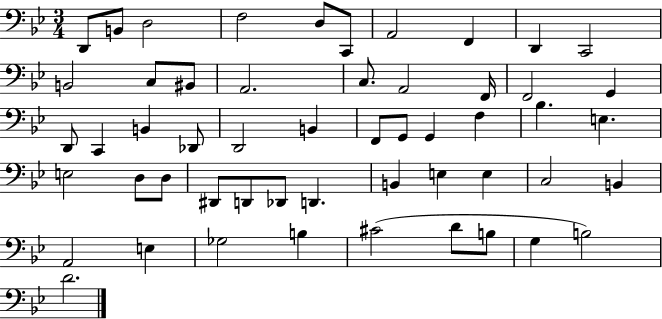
{
  \clef bass
  \numericTimeSignature
  \time 3/4
  \key bes \major
  d,8 b,8 d2 | f2 d8 c,8 | a,2 f,4 | d,4 c,2 | \break b,2 c8 bis,8 | a,2. | c8. a,2 f,16 | f,2 g,4 | \break d,8 c,4 b,4 des,8 | d,2 b,4 | f,8 g,8 g,4 f4 | bes4. e4. | \break e2 d8 d8 | dis,8 d,8 des,8 d,4. | b,4 e4 e4 | c2 b,4 | \break a,2 e4 | ges2 b4 | cis'2( d'8 b8 | g4 b2) | \break d'2. | \bar "|."
}